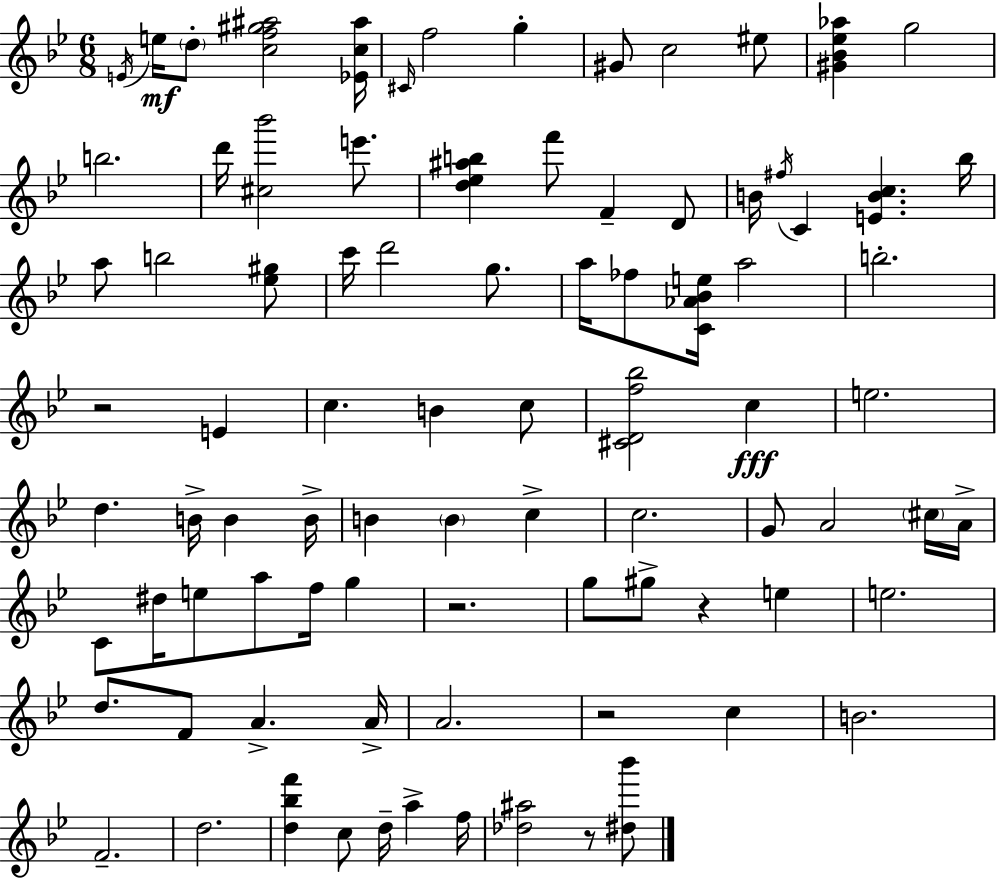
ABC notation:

X:1
T:
M:6/8
L:1/8
K:Gm
{/=E/2} !mf!=e/2 .d [cf^g^a]4 [_Ec^a]/2 | {^C/2} f4 .g2 | ^G c4 ^e | [^GBe_a]2 =g4 |
=b6 | d'/2 [^cb']4 =e'3/2 | [de^a=b]2 f' !tenuto!F2 D | =B/2 {/^f/2} C2 [=E=Bc]3 _b/2 |
a =b4 [e^g] | c'/2 d'4 g3/2 | a/2 _f [C_AB=e]/2 =a4 | .=b6 |
z4 =E2 | c3 =B2 c | [^CDfb]4 !fff!=c2 | =e6 |
d3 !accent!=B/2 =B2 !accent!=B/2 | =B2 =B2 !accent!c2 | c6 | G A4 ^c/2 !accent!A/2 |
C ^d/2 =e a f/2 g2 | z6 | g !accent!^g z2 =e2 | =e6 |
d3/2 F !accent!A3 !accent!A/2 | A6 | z4 c2 | =B6 |
!tenuto!F6 | d6 | [dbf']2 c !tenuto!d/2 !accent!a2 f/2 | [_d^a]4 z [^db'] |]